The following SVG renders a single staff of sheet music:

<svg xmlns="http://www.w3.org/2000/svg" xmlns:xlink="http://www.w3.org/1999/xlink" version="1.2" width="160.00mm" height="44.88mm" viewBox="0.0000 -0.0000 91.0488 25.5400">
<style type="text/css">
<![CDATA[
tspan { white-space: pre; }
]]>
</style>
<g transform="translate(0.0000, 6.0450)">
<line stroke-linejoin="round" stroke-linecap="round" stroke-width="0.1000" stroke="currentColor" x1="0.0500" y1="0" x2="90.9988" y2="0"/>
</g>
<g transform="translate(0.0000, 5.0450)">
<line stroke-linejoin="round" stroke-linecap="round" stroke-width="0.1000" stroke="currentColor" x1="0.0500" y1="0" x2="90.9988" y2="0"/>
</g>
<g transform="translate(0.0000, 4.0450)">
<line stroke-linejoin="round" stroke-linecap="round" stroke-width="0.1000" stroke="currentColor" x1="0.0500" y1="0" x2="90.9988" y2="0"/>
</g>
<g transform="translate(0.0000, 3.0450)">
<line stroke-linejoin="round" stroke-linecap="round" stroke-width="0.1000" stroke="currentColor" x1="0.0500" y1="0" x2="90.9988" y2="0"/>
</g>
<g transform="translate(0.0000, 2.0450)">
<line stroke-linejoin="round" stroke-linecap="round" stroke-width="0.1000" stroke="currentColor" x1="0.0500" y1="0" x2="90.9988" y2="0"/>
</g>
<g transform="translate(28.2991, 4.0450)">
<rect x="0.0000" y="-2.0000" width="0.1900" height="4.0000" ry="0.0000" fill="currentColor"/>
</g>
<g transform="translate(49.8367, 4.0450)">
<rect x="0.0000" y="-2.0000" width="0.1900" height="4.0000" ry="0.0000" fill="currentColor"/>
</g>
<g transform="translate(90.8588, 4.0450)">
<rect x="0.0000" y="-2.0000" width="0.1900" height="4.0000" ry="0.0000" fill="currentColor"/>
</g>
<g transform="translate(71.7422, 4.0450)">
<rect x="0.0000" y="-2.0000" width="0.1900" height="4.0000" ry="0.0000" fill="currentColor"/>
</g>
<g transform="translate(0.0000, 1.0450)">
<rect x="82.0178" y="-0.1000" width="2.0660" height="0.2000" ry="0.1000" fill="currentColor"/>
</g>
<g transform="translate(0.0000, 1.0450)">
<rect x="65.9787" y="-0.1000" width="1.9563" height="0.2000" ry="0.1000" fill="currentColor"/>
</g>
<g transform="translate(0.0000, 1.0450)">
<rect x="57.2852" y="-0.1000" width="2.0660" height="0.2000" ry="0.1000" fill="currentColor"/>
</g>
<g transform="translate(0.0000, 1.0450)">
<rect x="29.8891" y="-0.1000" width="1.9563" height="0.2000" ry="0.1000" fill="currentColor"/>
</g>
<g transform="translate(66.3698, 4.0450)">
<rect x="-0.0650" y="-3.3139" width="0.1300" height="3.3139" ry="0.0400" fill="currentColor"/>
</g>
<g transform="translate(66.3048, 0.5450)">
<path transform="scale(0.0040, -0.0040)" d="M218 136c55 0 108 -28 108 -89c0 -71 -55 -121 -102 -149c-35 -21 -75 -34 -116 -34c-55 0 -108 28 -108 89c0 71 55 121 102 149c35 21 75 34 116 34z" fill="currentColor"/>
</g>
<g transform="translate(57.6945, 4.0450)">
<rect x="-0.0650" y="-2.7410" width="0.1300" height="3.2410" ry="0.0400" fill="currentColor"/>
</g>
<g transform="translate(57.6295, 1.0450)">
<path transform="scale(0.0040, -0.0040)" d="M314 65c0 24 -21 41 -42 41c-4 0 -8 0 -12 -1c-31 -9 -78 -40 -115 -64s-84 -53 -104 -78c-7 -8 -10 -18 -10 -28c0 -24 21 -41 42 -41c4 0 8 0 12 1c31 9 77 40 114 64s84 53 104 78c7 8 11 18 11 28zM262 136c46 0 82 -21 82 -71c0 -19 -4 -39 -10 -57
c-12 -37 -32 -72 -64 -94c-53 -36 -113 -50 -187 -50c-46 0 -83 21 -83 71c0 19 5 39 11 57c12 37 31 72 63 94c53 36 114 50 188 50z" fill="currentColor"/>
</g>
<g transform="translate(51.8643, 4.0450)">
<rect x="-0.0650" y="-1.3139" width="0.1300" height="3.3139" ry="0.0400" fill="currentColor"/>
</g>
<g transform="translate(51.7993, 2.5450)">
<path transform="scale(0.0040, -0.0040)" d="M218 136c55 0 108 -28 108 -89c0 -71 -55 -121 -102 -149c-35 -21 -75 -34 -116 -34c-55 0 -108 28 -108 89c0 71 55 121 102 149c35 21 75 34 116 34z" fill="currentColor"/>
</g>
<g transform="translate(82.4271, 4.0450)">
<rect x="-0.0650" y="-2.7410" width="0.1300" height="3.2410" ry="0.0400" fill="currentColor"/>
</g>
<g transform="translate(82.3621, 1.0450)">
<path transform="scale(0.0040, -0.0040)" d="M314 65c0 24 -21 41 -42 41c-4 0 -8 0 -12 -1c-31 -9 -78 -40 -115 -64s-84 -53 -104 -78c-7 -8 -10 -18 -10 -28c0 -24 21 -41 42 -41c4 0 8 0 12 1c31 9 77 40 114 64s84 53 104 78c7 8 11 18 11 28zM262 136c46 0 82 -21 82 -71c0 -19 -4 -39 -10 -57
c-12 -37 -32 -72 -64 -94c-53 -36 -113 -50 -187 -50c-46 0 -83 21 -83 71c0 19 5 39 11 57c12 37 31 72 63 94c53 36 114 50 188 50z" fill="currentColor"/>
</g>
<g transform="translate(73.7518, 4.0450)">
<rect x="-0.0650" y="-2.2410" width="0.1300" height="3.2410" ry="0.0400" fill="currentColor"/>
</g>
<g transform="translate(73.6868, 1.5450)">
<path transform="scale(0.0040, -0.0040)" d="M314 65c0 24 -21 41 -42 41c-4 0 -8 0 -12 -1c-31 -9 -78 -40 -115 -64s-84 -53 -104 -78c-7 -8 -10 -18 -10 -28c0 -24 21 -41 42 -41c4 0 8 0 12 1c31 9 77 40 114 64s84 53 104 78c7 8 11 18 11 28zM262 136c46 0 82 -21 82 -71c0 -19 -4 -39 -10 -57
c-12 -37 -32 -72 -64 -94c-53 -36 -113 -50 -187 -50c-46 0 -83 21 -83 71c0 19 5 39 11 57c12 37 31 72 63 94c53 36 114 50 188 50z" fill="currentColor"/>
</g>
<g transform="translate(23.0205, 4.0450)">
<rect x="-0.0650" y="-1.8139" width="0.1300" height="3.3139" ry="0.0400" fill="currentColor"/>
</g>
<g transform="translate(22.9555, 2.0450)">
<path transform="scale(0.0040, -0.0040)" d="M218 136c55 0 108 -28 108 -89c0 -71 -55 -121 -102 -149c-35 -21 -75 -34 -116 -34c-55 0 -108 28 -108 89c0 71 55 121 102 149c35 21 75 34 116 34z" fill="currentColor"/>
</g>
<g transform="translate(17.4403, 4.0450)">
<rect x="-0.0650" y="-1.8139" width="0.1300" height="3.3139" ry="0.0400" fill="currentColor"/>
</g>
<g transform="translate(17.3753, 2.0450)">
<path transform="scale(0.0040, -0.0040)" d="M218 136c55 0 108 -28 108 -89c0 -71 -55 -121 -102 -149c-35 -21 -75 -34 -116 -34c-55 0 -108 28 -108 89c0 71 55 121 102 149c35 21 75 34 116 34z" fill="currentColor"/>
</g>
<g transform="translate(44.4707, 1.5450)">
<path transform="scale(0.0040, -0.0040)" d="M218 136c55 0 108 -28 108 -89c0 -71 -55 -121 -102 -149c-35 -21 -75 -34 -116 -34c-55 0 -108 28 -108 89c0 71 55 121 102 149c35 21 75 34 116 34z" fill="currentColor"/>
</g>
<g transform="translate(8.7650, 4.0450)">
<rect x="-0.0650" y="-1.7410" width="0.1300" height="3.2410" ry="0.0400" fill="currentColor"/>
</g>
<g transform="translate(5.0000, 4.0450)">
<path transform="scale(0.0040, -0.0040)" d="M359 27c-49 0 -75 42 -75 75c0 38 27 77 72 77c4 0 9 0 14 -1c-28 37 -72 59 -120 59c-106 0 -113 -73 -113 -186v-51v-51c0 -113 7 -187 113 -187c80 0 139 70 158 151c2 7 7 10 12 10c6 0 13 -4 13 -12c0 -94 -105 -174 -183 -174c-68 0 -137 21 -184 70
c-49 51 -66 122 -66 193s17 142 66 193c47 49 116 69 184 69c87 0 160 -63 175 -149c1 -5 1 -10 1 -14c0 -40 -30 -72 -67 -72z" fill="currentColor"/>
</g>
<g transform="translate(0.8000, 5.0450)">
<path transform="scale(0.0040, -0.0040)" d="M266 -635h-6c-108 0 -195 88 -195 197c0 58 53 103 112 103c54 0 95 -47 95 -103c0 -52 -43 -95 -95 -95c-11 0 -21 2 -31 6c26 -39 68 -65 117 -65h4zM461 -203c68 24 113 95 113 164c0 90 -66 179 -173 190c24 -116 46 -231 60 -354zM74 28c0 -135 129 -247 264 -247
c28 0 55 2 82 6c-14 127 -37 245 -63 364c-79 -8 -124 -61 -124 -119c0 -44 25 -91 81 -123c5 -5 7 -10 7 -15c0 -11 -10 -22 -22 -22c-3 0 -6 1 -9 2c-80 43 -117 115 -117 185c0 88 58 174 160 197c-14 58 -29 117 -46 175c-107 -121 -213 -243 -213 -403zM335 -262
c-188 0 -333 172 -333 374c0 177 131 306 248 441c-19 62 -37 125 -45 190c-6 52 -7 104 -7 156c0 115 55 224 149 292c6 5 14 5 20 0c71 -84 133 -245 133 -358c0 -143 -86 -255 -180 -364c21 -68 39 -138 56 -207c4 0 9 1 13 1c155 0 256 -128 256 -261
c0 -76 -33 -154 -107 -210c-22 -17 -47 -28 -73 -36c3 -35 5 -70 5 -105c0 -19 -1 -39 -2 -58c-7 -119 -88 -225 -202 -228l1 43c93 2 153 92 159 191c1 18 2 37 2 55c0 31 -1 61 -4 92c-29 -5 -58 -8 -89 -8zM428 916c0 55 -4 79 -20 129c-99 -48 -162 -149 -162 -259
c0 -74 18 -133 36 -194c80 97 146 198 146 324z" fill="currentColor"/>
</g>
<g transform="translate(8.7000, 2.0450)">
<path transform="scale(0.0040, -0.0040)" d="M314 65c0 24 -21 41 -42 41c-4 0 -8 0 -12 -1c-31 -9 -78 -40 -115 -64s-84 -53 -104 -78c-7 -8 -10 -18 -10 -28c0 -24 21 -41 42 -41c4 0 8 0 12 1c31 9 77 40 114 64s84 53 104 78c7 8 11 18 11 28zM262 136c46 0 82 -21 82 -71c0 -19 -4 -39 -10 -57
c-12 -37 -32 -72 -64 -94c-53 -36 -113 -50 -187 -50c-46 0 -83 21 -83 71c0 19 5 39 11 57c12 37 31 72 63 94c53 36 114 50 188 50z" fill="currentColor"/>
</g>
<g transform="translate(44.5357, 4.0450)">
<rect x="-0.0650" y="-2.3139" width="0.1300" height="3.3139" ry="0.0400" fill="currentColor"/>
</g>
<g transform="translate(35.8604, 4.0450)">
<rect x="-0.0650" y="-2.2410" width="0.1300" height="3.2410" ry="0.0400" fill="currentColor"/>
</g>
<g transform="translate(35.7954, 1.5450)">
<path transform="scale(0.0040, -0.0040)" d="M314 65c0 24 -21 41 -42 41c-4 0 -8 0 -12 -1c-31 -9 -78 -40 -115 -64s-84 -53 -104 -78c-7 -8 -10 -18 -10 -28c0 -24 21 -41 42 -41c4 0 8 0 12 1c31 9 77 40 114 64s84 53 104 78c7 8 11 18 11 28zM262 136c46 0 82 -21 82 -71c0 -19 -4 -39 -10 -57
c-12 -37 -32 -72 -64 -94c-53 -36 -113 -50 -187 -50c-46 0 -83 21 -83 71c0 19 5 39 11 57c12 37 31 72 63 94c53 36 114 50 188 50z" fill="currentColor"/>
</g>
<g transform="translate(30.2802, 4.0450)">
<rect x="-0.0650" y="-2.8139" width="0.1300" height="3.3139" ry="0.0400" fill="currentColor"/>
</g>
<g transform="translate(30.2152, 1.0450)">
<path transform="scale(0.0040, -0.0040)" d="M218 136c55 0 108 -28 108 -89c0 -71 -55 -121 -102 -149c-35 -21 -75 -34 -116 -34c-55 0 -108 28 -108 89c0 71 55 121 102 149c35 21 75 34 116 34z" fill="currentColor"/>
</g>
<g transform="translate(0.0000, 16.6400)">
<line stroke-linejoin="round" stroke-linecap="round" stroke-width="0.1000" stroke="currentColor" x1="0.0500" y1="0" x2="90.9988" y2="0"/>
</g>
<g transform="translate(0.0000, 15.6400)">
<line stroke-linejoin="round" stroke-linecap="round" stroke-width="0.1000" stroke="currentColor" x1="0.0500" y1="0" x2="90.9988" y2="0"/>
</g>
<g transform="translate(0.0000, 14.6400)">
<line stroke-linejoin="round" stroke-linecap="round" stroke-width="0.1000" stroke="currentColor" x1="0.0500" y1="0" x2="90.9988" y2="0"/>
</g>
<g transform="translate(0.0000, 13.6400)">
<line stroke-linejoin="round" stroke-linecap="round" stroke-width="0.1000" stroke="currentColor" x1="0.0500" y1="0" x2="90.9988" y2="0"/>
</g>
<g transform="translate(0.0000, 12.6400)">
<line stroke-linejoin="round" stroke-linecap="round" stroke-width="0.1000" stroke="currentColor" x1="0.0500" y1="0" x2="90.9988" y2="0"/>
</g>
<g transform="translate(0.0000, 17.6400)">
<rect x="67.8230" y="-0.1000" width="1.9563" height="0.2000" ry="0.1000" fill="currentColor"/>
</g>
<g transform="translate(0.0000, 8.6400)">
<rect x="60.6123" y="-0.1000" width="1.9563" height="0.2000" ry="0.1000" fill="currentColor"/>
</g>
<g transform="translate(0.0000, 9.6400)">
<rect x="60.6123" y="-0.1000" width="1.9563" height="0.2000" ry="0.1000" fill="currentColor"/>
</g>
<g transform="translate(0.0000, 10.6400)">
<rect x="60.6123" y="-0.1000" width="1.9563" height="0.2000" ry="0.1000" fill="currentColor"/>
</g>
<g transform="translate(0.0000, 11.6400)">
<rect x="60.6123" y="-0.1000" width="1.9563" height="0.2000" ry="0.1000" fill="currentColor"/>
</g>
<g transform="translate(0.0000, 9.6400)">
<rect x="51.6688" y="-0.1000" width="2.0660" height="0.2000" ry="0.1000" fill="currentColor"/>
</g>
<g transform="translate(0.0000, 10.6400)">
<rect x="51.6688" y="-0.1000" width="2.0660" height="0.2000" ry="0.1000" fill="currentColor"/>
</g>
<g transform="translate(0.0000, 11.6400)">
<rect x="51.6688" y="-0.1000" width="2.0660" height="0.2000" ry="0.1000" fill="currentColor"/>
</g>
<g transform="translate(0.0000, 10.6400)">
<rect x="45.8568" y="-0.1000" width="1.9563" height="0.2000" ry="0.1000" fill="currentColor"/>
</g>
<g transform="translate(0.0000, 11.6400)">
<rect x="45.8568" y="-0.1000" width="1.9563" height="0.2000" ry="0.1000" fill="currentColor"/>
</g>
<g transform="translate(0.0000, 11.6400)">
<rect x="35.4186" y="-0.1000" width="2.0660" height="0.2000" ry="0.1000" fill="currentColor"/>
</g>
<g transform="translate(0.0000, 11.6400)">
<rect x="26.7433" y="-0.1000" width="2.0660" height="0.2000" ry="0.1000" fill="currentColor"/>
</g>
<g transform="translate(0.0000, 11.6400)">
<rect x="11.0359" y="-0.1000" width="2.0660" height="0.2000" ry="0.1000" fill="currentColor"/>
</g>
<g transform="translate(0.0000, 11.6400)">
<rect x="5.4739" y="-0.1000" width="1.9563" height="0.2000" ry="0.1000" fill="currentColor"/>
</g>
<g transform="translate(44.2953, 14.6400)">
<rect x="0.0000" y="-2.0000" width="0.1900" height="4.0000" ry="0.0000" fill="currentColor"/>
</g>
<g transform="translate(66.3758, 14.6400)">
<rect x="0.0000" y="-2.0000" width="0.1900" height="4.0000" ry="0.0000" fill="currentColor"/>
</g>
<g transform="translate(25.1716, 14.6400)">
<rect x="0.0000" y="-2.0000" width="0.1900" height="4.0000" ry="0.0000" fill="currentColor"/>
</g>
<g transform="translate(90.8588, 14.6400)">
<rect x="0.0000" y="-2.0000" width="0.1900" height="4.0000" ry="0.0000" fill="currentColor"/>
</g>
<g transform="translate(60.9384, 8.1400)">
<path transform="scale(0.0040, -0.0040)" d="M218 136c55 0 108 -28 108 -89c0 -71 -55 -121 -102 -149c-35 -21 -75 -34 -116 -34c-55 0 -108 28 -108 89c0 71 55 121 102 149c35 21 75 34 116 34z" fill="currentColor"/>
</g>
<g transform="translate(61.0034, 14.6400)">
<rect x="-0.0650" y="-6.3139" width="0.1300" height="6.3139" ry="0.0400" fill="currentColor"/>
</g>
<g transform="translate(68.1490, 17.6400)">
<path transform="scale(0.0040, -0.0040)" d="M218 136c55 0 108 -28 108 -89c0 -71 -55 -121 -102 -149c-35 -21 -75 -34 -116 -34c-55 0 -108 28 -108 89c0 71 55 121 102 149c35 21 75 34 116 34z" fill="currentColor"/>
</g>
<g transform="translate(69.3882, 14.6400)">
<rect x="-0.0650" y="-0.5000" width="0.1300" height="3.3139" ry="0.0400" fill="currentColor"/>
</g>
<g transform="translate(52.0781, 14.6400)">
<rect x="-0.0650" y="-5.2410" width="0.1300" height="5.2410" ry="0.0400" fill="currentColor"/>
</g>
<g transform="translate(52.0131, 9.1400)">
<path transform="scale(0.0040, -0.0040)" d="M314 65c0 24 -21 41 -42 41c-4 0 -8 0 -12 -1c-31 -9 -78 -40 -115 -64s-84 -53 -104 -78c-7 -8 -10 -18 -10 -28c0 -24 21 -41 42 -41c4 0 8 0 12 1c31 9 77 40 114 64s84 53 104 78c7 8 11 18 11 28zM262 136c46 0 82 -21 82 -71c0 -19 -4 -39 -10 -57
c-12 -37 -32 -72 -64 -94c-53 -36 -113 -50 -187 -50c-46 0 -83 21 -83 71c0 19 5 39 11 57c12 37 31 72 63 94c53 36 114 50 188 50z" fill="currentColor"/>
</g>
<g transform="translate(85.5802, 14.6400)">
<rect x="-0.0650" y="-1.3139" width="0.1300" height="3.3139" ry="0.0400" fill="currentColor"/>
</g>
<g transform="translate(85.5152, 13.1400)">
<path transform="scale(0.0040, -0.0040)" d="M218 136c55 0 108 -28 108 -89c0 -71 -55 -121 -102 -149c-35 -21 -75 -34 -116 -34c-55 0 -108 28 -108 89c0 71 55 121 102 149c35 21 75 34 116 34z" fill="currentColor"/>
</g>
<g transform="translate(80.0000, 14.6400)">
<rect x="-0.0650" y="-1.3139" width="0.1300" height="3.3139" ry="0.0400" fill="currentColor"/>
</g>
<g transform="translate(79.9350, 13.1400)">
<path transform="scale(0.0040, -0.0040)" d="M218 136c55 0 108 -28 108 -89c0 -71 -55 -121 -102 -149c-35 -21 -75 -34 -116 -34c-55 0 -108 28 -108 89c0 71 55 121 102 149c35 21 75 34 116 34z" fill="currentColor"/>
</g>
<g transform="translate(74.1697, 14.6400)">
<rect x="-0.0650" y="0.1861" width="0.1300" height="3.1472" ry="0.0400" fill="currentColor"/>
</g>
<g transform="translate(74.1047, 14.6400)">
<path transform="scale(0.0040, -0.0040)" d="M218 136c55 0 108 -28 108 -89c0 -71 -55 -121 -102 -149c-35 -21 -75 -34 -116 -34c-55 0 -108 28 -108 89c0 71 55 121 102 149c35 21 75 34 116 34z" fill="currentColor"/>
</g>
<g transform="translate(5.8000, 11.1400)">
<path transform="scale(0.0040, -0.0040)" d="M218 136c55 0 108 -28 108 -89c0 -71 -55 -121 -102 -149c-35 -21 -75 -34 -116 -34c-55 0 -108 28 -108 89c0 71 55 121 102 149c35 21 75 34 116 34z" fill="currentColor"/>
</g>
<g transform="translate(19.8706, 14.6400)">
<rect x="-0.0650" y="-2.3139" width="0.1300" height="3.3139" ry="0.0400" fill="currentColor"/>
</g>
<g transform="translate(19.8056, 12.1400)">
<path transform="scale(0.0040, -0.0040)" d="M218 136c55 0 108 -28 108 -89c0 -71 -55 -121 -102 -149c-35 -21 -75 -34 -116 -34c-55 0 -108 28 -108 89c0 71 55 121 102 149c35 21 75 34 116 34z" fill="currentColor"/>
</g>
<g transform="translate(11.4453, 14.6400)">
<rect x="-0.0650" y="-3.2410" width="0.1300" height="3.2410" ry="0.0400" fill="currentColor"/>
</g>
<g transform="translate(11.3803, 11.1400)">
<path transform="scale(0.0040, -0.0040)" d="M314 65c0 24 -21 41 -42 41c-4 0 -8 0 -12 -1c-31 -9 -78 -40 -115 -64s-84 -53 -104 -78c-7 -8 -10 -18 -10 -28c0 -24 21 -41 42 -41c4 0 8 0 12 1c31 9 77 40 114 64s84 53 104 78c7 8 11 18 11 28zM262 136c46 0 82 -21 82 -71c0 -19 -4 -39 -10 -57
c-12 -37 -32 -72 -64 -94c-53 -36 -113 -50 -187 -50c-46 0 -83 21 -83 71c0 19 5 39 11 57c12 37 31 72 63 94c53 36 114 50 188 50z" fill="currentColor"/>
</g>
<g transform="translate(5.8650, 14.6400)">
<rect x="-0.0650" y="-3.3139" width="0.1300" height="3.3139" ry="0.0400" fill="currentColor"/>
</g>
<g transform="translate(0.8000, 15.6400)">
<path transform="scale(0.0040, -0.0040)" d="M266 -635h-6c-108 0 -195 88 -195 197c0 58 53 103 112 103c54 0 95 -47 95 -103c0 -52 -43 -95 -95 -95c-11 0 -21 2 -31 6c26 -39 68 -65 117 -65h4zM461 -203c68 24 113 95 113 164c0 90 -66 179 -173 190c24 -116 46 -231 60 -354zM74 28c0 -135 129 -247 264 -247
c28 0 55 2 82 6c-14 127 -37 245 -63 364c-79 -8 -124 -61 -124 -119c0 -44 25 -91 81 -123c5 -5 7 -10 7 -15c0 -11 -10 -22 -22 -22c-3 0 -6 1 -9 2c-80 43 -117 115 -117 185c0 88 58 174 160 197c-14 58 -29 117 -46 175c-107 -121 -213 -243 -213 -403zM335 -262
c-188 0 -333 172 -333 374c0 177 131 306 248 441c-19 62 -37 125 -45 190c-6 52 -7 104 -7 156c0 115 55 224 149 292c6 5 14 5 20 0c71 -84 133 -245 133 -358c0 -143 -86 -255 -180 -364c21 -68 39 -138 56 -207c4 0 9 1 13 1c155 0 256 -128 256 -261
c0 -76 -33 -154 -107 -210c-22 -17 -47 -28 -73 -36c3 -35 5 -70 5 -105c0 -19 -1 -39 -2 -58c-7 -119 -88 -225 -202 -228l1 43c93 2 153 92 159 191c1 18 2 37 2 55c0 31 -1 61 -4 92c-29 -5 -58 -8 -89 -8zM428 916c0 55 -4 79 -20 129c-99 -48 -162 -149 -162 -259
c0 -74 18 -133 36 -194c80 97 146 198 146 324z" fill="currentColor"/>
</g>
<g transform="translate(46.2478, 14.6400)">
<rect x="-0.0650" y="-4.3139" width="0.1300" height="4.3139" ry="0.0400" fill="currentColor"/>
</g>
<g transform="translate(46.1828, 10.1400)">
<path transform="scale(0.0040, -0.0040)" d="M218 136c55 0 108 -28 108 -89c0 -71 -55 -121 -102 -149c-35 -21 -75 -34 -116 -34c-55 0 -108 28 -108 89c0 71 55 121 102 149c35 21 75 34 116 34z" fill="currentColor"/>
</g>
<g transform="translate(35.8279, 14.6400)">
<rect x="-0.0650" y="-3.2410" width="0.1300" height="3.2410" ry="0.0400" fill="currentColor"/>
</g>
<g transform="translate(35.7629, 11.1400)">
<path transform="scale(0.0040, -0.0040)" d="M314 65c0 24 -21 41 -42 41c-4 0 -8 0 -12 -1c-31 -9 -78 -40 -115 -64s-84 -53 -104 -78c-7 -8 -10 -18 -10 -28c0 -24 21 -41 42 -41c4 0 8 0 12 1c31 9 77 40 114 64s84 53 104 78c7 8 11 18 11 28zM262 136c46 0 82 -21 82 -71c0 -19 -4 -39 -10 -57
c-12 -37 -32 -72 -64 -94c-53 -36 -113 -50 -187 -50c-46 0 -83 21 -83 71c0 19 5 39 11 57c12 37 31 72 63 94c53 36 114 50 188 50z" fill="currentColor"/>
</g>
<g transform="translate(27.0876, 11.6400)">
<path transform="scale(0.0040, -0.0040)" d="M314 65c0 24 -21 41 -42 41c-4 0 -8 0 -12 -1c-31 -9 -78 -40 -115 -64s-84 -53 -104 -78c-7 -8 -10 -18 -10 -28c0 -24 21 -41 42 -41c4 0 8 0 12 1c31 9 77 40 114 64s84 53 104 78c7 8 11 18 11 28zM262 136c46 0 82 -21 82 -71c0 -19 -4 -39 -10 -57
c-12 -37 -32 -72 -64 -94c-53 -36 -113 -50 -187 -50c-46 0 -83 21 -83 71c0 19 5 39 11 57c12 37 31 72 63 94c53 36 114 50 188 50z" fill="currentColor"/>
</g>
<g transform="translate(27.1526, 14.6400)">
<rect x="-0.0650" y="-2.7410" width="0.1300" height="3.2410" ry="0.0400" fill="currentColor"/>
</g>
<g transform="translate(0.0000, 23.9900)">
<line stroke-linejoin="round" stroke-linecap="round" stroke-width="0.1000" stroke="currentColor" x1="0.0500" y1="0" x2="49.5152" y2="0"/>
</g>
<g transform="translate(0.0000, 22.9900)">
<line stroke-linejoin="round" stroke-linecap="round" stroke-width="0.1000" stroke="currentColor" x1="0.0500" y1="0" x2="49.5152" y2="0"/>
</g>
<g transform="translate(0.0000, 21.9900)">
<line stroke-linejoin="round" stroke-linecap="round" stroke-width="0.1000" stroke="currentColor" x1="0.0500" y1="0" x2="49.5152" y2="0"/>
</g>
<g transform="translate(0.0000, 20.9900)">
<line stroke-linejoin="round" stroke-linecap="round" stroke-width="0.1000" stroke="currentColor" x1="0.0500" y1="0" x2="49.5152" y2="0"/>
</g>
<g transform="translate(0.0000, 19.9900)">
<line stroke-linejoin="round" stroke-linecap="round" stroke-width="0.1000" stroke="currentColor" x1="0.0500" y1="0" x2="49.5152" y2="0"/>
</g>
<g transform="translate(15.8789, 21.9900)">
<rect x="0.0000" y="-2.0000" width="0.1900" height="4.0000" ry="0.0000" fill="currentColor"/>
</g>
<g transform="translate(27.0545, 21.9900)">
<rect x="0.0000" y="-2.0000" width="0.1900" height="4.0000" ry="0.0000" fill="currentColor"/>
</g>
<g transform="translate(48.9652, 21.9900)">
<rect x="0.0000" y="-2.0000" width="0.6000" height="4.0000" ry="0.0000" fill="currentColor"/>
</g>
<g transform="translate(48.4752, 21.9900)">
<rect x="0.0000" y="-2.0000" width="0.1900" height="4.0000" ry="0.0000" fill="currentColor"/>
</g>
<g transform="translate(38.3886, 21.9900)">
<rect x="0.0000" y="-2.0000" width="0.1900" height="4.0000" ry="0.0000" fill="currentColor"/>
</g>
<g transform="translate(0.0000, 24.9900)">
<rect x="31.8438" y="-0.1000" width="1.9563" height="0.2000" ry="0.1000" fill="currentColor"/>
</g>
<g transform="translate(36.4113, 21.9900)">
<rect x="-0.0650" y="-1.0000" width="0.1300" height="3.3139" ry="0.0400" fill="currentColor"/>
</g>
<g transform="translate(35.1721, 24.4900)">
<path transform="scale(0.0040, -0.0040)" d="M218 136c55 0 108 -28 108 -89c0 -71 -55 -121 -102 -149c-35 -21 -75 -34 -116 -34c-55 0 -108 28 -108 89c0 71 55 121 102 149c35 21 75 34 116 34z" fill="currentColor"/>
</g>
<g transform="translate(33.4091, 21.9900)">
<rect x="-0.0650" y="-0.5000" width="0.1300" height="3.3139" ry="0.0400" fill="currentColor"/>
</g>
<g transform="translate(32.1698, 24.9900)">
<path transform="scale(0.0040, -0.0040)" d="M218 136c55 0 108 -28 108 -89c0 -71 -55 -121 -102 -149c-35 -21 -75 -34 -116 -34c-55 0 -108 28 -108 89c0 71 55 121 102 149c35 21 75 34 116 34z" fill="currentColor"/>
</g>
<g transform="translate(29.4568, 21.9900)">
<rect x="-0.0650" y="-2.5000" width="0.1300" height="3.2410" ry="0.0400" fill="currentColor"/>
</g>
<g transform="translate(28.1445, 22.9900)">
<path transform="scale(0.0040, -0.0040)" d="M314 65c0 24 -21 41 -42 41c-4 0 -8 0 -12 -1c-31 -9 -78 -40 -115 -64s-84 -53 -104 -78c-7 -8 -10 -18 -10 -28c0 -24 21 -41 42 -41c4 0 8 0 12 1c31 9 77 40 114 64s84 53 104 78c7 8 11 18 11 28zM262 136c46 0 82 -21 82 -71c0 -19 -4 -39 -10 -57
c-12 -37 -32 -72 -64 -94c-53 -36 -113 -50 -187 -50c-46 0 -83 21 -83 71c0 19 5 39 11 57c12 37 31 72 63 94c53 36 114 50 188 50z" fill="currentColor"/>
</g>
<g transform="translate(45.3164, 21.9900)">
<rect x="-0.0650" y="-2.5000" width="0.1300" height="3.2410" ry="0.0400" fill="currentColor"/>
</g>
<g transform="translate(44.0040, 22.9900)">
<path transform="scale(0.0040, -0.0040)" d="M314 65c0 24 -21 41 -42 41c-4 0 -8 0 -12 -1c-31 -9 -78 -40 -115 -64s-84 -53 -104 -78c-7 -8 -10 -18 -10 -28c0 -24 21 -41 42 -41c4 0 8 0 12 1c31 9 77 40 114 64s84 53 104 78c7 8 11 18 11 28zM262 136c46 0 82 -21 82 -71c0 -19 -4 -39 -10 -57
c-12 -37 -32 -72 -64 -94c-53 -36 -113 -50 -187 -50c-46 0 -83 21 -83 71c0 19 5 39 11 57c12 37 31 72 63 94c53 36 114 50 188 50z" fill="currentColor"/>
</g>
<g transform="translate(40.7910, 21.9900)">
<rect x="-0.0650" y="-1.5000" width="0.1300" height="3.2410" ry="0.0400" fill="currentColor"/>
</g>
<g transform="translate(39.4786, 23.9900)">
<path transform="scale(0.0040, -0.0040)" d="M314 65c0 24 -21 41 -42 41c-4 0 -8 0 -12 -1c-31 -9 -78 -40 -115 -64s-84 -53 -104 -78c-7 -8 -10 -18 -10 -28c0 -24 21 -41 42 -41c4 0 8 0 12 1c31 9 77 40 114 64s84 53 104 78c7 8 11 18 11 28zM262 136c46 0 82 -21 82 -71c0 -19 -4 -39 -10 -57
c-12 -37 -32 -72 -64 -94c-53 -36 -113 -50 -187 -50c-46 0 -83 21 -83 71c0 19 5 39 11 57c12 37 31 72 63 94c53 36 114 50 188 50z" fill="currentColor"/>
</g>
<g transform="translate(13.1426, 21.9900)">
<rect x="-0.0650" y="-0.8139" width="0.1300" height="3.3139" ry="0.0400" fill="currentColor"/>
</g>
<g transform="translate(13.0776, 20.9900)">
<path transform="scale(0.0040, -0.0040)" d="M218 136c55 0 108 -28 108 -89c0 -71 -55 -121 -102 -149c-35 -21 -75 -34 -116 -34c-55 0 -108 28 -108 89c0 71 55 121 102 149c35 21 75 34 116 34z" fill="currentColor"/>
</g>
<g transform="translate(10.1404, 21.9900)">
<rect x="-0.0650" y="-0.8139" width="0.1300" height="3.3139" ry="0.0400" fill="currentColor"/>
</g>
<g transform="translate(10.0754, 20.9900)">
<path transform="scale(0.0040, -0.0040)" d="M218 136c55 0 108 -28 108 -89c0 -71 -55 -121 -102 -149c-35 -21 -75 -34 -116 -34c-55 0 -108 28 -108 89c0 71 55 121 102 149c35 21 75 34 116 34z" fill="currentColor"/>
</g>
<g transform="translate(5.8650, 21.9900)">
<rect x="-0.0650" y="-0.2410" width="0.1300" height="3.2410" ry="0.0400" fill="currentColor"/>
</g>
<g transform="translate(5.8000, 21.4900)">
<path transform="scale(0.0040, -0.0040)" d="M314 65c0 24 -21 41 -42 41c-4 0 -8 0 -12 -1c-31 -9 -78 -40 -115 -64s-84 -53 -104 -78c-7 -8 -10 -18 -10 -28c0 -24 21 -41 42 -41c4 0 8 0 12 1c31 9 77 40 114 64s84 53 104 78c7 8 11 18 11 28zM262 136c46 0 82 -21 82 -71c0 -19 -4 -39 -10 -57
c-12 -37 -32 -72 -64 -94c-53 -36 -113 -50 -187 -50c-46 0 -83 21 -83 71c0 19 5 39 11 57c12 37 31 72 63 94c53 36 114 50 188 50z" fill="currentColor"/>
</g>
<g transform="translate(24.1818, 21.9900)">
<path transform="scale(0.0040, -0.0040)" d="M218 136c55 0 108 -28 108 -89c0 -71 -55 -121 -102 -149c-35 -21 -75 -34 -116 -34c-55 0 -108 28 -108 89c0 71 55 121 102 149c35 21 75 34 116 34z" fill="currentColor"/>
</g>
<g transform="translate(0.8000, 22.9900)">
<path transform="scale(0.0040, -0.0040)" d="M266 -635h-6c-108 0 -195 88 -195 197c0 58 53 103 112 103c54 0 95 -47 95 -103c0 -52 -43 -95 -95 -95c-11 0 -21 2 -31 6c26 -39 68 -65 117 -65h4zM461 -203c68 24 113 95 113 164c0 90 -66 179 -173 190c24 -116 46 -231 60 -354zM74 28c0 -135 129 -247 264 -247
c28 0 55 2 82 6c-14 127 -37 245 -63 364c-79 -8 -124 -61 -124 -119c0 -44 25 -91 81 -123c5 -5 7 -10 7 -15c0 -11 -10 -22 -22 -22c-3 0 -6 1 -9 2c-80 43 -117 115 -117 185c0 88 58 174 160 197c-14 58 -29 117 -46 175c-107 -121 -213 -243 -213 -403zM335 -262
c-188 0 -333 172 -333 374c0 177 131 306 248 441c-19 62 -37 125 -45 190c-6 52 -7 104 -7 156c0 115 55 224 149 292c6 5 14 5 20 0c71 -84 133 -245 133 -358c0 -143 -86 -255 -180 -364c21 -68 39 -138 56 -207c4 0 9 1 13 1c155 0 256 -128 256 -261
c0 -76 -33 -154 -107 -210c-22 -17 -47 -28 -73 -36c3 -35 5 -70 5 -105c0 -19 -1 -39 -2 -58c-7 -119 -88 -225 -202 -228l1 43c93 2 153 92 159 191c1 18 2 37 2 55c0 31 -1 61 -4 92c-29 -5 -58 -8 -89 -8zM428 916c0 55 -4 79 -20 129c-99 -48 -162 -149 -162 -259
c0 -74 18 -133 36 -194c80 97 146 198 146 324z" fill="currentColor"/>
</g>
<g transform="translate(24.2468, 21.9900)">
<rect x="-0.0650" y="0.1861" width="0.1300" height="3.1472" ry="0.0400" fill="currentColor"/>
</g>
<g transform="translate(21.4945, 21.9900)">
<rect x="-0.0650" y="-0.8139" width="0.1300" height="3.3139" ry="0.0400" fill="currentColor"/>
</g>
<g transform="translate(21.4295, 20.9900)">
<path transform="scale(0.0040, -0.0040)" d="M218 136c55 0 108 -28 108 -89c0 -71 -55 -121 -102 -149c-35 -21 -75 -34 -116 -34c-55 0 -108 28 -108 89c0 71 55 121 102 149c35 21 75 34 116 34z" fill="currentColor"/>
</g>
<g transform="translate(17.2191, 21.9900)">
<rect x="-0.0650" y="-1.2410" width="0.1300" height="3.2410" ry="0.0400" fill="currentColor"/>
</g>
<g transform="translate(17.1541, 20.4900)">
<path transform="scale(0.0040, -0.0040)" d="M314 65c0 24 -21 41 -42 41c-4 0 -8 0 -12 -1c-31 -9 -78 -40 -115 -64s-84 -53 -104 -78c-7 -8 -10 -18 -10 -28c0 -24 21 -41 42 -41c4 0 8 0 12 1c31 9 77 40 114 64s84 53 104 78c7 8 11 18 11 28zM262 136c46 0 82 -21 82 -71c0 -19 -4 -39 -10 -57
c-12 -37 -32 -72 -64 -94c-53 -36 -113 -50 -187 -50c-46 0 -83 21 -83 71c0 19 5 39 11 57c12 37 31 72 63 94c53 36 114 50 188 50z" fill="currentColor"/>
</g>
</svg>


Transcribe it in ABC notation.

X:1
T:
M:C
L:1/8
K:C
f4 f2 f2 | a2 g4 g2 | e2 a4 b2 | g4 a4 |
b2 b4 g2 | a4 b4 | d'2 f'4 a'2 | C2 B2 e2 e2 |
c4 d2 d2 | e4 d2 B2 | G4 C2 D2 | E4 G4 |]